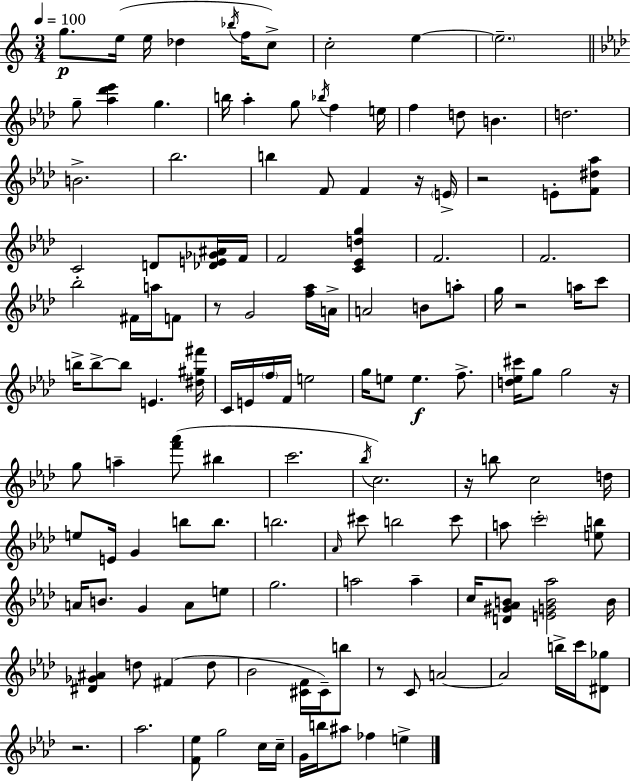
G5/e. E5/s E5/s Db5/q {Bb5/s} F5/s C5/e C5/h E5/q E5/h. G5/e [Ab5,Db6,Eb6]/q G5/q. B5/s Ab5/q G5/e {Bb5/s} F5/q E5/s F5/q D5/e B4/q. D5/h. B4/h. Bb5/h. B5/q F4/e F4/q R/s E4/s R/h E4/e [F4,D#5,Ab5]/e C4/h D4/e [Db4,E4,Gb4,A#4]/s F4/s F4/h [C4,Eb4,D5,G5]/q F4/h. F4/h. Bb5/h F#4/s A5/s F4/e R/e G4/h [F5,Ab5]/s A4/s A4/h B4/e A5/e G5/s R/h A5/s C6/e B5/s B5/e B5/e E4/q. [D#5,G#5,F#6]/s C4/s E4/s F5/s F4/s E5/h G5/s E5/e E5/q. F5/e. [D5,Eb5,C#6]/s G5/e G5/h R/s G5/e A5/q [F6,Ab6]/e B#5/q C6/h. {Bb5/s} C5/h. R/s B5/e C5/h D5/s E5/e E4/s G4/q B5/e B5/e. B5/h. {Ab4/s} C#6/e B5/h C#6/e A5/e C6/h [E5,B5]/e A4/s B4/e. G4/q A4/e E5/e G5/h. A5/h A5/q C5/s [D4,G#4,Ab4,B4]/e [E4,G4,B4,Ab5]/h B4/s [D#4,Gb4,A#4]/q D5/e F#4/q D5/e Bb4/h [C#4,F4]/s C#4/s B5/e R/e C4/e A4/h A4/h B5/s C6/s [D#4,Gb5]/e R/h. Ab5/h. [F4,Eb5]/e G5/h C5/s C5/s G4/s B5/s A#5/e Fb5/q E5/q